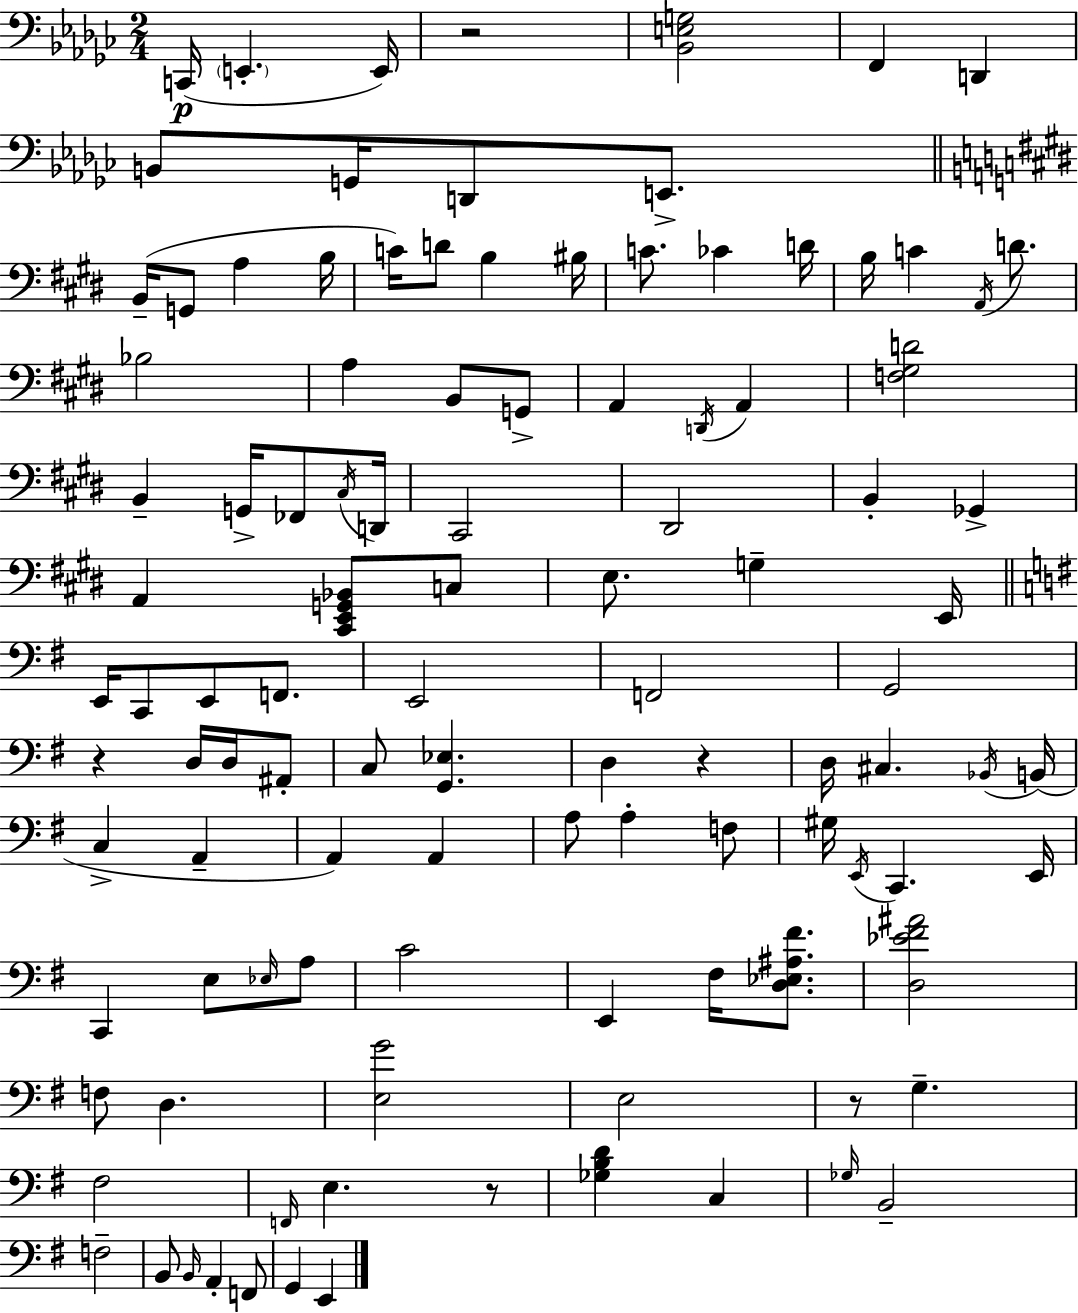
C2/s E2/q. E2/s R/h [Bb2,E3,G3]/h F2/q D2/q B2/e G2/s D2/e E2/e. B2/s G2/e A3/q B3/s C4/s D4/e B3/q B#3/s C4/e. Cb4/q D4/s B3/s C4/q {A2/s} D4/e. Bb3/h A3/q B2/e G2/e A2/q {D2/s} A2/q [F3,G#3,D4]/h B2/q G2/s Fb2/e {C#3/s} D2/s C#2/h D#2/h B2/q Gb2/q A2/q [C#2,E2,G2,Bb2]/e C3/e E3/e. G3/q E2/s E2/s C2/e E2/e F2/e. E2/h F2/h G2/h R/q D3/s D3/s A#2/e C3/e [G2,Eb3]/q. D3/q R/q D3/s C#3/q. {Bb2/s} B2/s C3/q A2/q A2/q A2/q A3/e A3/q F3/e G#3/s {E2/s} C2/q. E2/s C2/q E3/e {Eb3/s} A3/e C4/h E2/q F#3/s [D3,Eb3,A#3,F#4]/e. [D3,Eb4,F#4,A#4]/h F3/e D3/q. [E3,G4]/h E3/h R/e G3/q. F#3/h {F2/s} E3/q. R/e [Gb3,B3,D4]/q C3/q {Gb3/s} B2/h F3/h B2/e {B2/s} A2/q F2/e G2/q E2/q